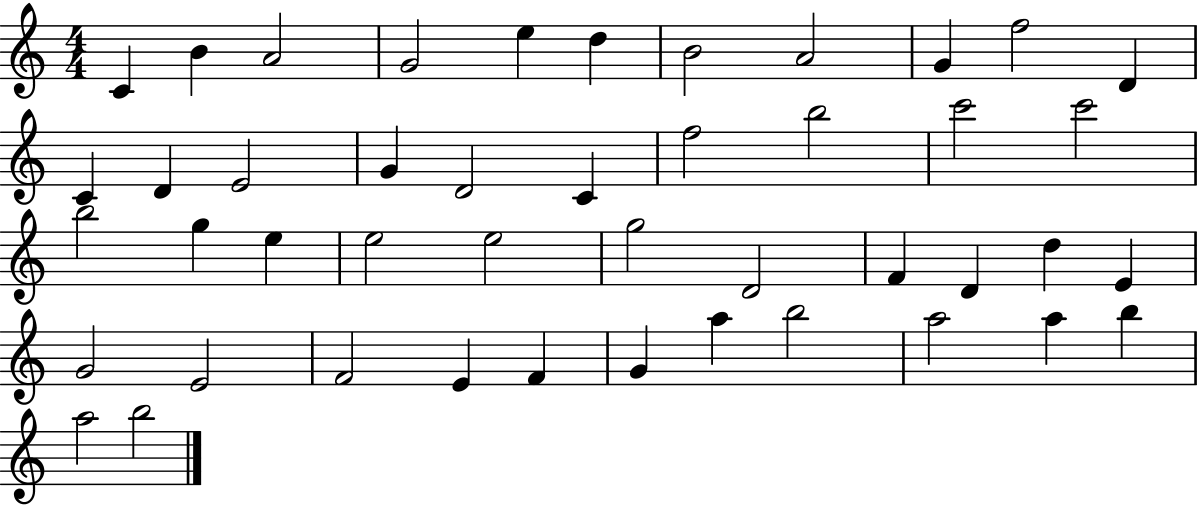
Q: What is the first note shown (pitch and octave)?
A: C4